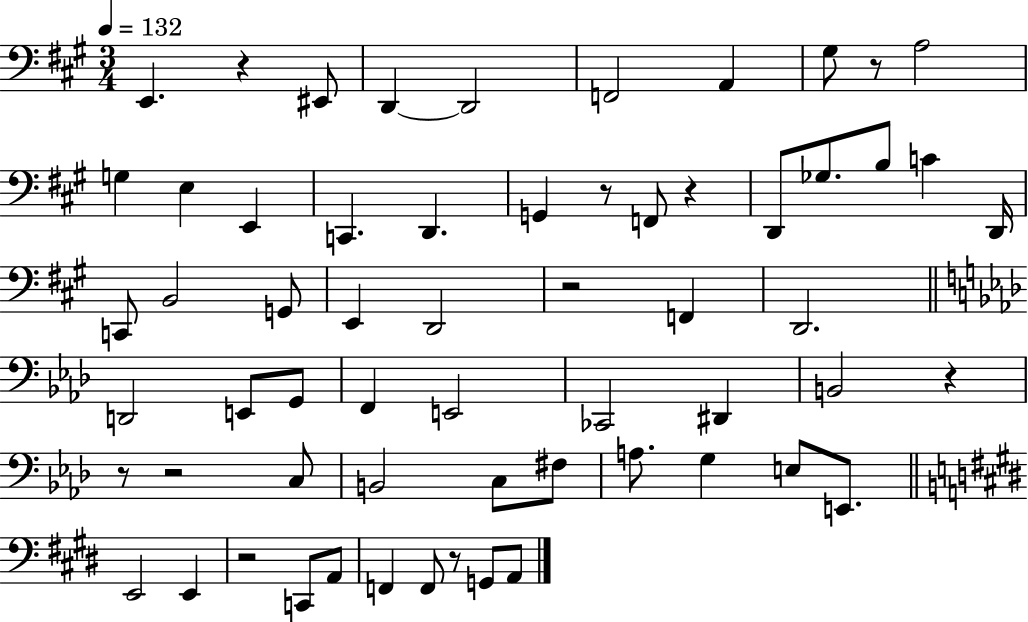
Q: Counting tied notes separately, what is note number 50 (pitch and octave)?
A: G2